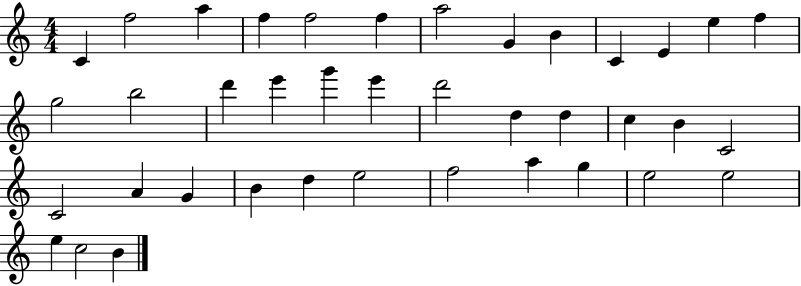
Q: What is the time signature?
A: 4/4